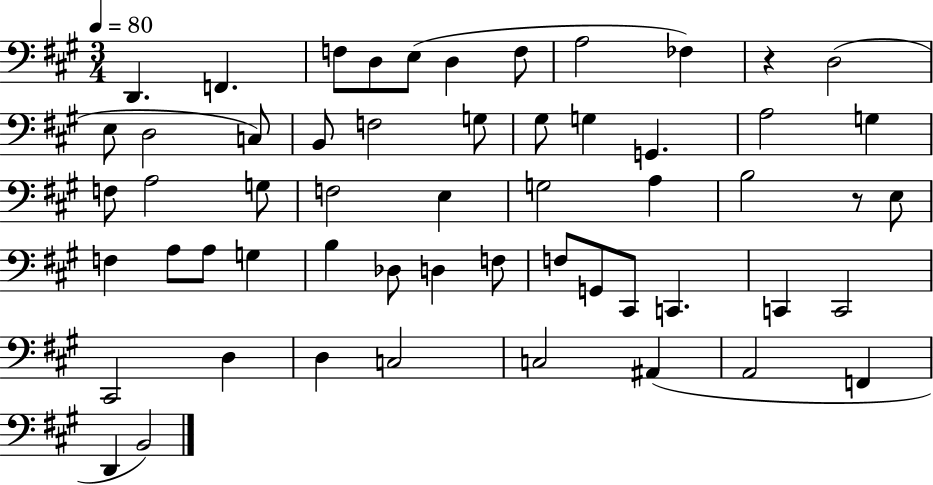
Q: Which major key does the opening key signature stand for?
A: A major